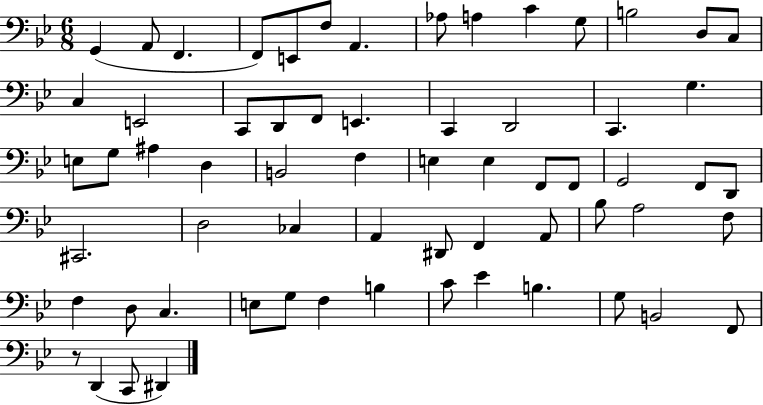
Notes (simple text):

G2/q A2/e F2/q. F2/e E2/e F3/e A2/q. Ab3/e A3/q C4/q G3/e B3/h D3/e C3/e C3/q E2/h C2/e D2/e F2/e E2/q. C2/q D2/h C2/q. G3/q. E3/e G3/e A#3/q D3/q B2/h F3/q E3/q E3/q F2/e F2/e G2/h F2/e D2/e C#2/h. D3/h Cb3/q A2/q D#2/e F2/q A2/e Bb3/e A3/h F3/e F3/q D3/e C3/q. E3/e G3/e F3/q B3/q C4/e Eb4/q B3/q. G3/e B2/h F2/e R/e D2/q C2/e D#2/q